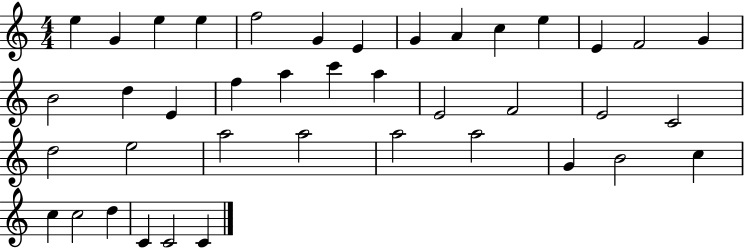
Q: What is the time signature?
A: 4/4